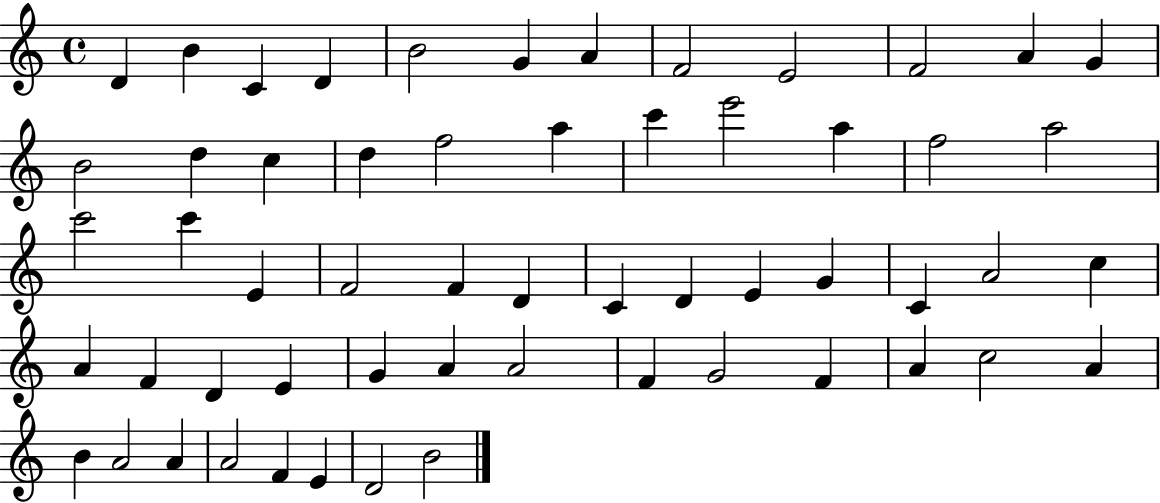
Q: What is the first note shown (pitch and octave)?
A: D4